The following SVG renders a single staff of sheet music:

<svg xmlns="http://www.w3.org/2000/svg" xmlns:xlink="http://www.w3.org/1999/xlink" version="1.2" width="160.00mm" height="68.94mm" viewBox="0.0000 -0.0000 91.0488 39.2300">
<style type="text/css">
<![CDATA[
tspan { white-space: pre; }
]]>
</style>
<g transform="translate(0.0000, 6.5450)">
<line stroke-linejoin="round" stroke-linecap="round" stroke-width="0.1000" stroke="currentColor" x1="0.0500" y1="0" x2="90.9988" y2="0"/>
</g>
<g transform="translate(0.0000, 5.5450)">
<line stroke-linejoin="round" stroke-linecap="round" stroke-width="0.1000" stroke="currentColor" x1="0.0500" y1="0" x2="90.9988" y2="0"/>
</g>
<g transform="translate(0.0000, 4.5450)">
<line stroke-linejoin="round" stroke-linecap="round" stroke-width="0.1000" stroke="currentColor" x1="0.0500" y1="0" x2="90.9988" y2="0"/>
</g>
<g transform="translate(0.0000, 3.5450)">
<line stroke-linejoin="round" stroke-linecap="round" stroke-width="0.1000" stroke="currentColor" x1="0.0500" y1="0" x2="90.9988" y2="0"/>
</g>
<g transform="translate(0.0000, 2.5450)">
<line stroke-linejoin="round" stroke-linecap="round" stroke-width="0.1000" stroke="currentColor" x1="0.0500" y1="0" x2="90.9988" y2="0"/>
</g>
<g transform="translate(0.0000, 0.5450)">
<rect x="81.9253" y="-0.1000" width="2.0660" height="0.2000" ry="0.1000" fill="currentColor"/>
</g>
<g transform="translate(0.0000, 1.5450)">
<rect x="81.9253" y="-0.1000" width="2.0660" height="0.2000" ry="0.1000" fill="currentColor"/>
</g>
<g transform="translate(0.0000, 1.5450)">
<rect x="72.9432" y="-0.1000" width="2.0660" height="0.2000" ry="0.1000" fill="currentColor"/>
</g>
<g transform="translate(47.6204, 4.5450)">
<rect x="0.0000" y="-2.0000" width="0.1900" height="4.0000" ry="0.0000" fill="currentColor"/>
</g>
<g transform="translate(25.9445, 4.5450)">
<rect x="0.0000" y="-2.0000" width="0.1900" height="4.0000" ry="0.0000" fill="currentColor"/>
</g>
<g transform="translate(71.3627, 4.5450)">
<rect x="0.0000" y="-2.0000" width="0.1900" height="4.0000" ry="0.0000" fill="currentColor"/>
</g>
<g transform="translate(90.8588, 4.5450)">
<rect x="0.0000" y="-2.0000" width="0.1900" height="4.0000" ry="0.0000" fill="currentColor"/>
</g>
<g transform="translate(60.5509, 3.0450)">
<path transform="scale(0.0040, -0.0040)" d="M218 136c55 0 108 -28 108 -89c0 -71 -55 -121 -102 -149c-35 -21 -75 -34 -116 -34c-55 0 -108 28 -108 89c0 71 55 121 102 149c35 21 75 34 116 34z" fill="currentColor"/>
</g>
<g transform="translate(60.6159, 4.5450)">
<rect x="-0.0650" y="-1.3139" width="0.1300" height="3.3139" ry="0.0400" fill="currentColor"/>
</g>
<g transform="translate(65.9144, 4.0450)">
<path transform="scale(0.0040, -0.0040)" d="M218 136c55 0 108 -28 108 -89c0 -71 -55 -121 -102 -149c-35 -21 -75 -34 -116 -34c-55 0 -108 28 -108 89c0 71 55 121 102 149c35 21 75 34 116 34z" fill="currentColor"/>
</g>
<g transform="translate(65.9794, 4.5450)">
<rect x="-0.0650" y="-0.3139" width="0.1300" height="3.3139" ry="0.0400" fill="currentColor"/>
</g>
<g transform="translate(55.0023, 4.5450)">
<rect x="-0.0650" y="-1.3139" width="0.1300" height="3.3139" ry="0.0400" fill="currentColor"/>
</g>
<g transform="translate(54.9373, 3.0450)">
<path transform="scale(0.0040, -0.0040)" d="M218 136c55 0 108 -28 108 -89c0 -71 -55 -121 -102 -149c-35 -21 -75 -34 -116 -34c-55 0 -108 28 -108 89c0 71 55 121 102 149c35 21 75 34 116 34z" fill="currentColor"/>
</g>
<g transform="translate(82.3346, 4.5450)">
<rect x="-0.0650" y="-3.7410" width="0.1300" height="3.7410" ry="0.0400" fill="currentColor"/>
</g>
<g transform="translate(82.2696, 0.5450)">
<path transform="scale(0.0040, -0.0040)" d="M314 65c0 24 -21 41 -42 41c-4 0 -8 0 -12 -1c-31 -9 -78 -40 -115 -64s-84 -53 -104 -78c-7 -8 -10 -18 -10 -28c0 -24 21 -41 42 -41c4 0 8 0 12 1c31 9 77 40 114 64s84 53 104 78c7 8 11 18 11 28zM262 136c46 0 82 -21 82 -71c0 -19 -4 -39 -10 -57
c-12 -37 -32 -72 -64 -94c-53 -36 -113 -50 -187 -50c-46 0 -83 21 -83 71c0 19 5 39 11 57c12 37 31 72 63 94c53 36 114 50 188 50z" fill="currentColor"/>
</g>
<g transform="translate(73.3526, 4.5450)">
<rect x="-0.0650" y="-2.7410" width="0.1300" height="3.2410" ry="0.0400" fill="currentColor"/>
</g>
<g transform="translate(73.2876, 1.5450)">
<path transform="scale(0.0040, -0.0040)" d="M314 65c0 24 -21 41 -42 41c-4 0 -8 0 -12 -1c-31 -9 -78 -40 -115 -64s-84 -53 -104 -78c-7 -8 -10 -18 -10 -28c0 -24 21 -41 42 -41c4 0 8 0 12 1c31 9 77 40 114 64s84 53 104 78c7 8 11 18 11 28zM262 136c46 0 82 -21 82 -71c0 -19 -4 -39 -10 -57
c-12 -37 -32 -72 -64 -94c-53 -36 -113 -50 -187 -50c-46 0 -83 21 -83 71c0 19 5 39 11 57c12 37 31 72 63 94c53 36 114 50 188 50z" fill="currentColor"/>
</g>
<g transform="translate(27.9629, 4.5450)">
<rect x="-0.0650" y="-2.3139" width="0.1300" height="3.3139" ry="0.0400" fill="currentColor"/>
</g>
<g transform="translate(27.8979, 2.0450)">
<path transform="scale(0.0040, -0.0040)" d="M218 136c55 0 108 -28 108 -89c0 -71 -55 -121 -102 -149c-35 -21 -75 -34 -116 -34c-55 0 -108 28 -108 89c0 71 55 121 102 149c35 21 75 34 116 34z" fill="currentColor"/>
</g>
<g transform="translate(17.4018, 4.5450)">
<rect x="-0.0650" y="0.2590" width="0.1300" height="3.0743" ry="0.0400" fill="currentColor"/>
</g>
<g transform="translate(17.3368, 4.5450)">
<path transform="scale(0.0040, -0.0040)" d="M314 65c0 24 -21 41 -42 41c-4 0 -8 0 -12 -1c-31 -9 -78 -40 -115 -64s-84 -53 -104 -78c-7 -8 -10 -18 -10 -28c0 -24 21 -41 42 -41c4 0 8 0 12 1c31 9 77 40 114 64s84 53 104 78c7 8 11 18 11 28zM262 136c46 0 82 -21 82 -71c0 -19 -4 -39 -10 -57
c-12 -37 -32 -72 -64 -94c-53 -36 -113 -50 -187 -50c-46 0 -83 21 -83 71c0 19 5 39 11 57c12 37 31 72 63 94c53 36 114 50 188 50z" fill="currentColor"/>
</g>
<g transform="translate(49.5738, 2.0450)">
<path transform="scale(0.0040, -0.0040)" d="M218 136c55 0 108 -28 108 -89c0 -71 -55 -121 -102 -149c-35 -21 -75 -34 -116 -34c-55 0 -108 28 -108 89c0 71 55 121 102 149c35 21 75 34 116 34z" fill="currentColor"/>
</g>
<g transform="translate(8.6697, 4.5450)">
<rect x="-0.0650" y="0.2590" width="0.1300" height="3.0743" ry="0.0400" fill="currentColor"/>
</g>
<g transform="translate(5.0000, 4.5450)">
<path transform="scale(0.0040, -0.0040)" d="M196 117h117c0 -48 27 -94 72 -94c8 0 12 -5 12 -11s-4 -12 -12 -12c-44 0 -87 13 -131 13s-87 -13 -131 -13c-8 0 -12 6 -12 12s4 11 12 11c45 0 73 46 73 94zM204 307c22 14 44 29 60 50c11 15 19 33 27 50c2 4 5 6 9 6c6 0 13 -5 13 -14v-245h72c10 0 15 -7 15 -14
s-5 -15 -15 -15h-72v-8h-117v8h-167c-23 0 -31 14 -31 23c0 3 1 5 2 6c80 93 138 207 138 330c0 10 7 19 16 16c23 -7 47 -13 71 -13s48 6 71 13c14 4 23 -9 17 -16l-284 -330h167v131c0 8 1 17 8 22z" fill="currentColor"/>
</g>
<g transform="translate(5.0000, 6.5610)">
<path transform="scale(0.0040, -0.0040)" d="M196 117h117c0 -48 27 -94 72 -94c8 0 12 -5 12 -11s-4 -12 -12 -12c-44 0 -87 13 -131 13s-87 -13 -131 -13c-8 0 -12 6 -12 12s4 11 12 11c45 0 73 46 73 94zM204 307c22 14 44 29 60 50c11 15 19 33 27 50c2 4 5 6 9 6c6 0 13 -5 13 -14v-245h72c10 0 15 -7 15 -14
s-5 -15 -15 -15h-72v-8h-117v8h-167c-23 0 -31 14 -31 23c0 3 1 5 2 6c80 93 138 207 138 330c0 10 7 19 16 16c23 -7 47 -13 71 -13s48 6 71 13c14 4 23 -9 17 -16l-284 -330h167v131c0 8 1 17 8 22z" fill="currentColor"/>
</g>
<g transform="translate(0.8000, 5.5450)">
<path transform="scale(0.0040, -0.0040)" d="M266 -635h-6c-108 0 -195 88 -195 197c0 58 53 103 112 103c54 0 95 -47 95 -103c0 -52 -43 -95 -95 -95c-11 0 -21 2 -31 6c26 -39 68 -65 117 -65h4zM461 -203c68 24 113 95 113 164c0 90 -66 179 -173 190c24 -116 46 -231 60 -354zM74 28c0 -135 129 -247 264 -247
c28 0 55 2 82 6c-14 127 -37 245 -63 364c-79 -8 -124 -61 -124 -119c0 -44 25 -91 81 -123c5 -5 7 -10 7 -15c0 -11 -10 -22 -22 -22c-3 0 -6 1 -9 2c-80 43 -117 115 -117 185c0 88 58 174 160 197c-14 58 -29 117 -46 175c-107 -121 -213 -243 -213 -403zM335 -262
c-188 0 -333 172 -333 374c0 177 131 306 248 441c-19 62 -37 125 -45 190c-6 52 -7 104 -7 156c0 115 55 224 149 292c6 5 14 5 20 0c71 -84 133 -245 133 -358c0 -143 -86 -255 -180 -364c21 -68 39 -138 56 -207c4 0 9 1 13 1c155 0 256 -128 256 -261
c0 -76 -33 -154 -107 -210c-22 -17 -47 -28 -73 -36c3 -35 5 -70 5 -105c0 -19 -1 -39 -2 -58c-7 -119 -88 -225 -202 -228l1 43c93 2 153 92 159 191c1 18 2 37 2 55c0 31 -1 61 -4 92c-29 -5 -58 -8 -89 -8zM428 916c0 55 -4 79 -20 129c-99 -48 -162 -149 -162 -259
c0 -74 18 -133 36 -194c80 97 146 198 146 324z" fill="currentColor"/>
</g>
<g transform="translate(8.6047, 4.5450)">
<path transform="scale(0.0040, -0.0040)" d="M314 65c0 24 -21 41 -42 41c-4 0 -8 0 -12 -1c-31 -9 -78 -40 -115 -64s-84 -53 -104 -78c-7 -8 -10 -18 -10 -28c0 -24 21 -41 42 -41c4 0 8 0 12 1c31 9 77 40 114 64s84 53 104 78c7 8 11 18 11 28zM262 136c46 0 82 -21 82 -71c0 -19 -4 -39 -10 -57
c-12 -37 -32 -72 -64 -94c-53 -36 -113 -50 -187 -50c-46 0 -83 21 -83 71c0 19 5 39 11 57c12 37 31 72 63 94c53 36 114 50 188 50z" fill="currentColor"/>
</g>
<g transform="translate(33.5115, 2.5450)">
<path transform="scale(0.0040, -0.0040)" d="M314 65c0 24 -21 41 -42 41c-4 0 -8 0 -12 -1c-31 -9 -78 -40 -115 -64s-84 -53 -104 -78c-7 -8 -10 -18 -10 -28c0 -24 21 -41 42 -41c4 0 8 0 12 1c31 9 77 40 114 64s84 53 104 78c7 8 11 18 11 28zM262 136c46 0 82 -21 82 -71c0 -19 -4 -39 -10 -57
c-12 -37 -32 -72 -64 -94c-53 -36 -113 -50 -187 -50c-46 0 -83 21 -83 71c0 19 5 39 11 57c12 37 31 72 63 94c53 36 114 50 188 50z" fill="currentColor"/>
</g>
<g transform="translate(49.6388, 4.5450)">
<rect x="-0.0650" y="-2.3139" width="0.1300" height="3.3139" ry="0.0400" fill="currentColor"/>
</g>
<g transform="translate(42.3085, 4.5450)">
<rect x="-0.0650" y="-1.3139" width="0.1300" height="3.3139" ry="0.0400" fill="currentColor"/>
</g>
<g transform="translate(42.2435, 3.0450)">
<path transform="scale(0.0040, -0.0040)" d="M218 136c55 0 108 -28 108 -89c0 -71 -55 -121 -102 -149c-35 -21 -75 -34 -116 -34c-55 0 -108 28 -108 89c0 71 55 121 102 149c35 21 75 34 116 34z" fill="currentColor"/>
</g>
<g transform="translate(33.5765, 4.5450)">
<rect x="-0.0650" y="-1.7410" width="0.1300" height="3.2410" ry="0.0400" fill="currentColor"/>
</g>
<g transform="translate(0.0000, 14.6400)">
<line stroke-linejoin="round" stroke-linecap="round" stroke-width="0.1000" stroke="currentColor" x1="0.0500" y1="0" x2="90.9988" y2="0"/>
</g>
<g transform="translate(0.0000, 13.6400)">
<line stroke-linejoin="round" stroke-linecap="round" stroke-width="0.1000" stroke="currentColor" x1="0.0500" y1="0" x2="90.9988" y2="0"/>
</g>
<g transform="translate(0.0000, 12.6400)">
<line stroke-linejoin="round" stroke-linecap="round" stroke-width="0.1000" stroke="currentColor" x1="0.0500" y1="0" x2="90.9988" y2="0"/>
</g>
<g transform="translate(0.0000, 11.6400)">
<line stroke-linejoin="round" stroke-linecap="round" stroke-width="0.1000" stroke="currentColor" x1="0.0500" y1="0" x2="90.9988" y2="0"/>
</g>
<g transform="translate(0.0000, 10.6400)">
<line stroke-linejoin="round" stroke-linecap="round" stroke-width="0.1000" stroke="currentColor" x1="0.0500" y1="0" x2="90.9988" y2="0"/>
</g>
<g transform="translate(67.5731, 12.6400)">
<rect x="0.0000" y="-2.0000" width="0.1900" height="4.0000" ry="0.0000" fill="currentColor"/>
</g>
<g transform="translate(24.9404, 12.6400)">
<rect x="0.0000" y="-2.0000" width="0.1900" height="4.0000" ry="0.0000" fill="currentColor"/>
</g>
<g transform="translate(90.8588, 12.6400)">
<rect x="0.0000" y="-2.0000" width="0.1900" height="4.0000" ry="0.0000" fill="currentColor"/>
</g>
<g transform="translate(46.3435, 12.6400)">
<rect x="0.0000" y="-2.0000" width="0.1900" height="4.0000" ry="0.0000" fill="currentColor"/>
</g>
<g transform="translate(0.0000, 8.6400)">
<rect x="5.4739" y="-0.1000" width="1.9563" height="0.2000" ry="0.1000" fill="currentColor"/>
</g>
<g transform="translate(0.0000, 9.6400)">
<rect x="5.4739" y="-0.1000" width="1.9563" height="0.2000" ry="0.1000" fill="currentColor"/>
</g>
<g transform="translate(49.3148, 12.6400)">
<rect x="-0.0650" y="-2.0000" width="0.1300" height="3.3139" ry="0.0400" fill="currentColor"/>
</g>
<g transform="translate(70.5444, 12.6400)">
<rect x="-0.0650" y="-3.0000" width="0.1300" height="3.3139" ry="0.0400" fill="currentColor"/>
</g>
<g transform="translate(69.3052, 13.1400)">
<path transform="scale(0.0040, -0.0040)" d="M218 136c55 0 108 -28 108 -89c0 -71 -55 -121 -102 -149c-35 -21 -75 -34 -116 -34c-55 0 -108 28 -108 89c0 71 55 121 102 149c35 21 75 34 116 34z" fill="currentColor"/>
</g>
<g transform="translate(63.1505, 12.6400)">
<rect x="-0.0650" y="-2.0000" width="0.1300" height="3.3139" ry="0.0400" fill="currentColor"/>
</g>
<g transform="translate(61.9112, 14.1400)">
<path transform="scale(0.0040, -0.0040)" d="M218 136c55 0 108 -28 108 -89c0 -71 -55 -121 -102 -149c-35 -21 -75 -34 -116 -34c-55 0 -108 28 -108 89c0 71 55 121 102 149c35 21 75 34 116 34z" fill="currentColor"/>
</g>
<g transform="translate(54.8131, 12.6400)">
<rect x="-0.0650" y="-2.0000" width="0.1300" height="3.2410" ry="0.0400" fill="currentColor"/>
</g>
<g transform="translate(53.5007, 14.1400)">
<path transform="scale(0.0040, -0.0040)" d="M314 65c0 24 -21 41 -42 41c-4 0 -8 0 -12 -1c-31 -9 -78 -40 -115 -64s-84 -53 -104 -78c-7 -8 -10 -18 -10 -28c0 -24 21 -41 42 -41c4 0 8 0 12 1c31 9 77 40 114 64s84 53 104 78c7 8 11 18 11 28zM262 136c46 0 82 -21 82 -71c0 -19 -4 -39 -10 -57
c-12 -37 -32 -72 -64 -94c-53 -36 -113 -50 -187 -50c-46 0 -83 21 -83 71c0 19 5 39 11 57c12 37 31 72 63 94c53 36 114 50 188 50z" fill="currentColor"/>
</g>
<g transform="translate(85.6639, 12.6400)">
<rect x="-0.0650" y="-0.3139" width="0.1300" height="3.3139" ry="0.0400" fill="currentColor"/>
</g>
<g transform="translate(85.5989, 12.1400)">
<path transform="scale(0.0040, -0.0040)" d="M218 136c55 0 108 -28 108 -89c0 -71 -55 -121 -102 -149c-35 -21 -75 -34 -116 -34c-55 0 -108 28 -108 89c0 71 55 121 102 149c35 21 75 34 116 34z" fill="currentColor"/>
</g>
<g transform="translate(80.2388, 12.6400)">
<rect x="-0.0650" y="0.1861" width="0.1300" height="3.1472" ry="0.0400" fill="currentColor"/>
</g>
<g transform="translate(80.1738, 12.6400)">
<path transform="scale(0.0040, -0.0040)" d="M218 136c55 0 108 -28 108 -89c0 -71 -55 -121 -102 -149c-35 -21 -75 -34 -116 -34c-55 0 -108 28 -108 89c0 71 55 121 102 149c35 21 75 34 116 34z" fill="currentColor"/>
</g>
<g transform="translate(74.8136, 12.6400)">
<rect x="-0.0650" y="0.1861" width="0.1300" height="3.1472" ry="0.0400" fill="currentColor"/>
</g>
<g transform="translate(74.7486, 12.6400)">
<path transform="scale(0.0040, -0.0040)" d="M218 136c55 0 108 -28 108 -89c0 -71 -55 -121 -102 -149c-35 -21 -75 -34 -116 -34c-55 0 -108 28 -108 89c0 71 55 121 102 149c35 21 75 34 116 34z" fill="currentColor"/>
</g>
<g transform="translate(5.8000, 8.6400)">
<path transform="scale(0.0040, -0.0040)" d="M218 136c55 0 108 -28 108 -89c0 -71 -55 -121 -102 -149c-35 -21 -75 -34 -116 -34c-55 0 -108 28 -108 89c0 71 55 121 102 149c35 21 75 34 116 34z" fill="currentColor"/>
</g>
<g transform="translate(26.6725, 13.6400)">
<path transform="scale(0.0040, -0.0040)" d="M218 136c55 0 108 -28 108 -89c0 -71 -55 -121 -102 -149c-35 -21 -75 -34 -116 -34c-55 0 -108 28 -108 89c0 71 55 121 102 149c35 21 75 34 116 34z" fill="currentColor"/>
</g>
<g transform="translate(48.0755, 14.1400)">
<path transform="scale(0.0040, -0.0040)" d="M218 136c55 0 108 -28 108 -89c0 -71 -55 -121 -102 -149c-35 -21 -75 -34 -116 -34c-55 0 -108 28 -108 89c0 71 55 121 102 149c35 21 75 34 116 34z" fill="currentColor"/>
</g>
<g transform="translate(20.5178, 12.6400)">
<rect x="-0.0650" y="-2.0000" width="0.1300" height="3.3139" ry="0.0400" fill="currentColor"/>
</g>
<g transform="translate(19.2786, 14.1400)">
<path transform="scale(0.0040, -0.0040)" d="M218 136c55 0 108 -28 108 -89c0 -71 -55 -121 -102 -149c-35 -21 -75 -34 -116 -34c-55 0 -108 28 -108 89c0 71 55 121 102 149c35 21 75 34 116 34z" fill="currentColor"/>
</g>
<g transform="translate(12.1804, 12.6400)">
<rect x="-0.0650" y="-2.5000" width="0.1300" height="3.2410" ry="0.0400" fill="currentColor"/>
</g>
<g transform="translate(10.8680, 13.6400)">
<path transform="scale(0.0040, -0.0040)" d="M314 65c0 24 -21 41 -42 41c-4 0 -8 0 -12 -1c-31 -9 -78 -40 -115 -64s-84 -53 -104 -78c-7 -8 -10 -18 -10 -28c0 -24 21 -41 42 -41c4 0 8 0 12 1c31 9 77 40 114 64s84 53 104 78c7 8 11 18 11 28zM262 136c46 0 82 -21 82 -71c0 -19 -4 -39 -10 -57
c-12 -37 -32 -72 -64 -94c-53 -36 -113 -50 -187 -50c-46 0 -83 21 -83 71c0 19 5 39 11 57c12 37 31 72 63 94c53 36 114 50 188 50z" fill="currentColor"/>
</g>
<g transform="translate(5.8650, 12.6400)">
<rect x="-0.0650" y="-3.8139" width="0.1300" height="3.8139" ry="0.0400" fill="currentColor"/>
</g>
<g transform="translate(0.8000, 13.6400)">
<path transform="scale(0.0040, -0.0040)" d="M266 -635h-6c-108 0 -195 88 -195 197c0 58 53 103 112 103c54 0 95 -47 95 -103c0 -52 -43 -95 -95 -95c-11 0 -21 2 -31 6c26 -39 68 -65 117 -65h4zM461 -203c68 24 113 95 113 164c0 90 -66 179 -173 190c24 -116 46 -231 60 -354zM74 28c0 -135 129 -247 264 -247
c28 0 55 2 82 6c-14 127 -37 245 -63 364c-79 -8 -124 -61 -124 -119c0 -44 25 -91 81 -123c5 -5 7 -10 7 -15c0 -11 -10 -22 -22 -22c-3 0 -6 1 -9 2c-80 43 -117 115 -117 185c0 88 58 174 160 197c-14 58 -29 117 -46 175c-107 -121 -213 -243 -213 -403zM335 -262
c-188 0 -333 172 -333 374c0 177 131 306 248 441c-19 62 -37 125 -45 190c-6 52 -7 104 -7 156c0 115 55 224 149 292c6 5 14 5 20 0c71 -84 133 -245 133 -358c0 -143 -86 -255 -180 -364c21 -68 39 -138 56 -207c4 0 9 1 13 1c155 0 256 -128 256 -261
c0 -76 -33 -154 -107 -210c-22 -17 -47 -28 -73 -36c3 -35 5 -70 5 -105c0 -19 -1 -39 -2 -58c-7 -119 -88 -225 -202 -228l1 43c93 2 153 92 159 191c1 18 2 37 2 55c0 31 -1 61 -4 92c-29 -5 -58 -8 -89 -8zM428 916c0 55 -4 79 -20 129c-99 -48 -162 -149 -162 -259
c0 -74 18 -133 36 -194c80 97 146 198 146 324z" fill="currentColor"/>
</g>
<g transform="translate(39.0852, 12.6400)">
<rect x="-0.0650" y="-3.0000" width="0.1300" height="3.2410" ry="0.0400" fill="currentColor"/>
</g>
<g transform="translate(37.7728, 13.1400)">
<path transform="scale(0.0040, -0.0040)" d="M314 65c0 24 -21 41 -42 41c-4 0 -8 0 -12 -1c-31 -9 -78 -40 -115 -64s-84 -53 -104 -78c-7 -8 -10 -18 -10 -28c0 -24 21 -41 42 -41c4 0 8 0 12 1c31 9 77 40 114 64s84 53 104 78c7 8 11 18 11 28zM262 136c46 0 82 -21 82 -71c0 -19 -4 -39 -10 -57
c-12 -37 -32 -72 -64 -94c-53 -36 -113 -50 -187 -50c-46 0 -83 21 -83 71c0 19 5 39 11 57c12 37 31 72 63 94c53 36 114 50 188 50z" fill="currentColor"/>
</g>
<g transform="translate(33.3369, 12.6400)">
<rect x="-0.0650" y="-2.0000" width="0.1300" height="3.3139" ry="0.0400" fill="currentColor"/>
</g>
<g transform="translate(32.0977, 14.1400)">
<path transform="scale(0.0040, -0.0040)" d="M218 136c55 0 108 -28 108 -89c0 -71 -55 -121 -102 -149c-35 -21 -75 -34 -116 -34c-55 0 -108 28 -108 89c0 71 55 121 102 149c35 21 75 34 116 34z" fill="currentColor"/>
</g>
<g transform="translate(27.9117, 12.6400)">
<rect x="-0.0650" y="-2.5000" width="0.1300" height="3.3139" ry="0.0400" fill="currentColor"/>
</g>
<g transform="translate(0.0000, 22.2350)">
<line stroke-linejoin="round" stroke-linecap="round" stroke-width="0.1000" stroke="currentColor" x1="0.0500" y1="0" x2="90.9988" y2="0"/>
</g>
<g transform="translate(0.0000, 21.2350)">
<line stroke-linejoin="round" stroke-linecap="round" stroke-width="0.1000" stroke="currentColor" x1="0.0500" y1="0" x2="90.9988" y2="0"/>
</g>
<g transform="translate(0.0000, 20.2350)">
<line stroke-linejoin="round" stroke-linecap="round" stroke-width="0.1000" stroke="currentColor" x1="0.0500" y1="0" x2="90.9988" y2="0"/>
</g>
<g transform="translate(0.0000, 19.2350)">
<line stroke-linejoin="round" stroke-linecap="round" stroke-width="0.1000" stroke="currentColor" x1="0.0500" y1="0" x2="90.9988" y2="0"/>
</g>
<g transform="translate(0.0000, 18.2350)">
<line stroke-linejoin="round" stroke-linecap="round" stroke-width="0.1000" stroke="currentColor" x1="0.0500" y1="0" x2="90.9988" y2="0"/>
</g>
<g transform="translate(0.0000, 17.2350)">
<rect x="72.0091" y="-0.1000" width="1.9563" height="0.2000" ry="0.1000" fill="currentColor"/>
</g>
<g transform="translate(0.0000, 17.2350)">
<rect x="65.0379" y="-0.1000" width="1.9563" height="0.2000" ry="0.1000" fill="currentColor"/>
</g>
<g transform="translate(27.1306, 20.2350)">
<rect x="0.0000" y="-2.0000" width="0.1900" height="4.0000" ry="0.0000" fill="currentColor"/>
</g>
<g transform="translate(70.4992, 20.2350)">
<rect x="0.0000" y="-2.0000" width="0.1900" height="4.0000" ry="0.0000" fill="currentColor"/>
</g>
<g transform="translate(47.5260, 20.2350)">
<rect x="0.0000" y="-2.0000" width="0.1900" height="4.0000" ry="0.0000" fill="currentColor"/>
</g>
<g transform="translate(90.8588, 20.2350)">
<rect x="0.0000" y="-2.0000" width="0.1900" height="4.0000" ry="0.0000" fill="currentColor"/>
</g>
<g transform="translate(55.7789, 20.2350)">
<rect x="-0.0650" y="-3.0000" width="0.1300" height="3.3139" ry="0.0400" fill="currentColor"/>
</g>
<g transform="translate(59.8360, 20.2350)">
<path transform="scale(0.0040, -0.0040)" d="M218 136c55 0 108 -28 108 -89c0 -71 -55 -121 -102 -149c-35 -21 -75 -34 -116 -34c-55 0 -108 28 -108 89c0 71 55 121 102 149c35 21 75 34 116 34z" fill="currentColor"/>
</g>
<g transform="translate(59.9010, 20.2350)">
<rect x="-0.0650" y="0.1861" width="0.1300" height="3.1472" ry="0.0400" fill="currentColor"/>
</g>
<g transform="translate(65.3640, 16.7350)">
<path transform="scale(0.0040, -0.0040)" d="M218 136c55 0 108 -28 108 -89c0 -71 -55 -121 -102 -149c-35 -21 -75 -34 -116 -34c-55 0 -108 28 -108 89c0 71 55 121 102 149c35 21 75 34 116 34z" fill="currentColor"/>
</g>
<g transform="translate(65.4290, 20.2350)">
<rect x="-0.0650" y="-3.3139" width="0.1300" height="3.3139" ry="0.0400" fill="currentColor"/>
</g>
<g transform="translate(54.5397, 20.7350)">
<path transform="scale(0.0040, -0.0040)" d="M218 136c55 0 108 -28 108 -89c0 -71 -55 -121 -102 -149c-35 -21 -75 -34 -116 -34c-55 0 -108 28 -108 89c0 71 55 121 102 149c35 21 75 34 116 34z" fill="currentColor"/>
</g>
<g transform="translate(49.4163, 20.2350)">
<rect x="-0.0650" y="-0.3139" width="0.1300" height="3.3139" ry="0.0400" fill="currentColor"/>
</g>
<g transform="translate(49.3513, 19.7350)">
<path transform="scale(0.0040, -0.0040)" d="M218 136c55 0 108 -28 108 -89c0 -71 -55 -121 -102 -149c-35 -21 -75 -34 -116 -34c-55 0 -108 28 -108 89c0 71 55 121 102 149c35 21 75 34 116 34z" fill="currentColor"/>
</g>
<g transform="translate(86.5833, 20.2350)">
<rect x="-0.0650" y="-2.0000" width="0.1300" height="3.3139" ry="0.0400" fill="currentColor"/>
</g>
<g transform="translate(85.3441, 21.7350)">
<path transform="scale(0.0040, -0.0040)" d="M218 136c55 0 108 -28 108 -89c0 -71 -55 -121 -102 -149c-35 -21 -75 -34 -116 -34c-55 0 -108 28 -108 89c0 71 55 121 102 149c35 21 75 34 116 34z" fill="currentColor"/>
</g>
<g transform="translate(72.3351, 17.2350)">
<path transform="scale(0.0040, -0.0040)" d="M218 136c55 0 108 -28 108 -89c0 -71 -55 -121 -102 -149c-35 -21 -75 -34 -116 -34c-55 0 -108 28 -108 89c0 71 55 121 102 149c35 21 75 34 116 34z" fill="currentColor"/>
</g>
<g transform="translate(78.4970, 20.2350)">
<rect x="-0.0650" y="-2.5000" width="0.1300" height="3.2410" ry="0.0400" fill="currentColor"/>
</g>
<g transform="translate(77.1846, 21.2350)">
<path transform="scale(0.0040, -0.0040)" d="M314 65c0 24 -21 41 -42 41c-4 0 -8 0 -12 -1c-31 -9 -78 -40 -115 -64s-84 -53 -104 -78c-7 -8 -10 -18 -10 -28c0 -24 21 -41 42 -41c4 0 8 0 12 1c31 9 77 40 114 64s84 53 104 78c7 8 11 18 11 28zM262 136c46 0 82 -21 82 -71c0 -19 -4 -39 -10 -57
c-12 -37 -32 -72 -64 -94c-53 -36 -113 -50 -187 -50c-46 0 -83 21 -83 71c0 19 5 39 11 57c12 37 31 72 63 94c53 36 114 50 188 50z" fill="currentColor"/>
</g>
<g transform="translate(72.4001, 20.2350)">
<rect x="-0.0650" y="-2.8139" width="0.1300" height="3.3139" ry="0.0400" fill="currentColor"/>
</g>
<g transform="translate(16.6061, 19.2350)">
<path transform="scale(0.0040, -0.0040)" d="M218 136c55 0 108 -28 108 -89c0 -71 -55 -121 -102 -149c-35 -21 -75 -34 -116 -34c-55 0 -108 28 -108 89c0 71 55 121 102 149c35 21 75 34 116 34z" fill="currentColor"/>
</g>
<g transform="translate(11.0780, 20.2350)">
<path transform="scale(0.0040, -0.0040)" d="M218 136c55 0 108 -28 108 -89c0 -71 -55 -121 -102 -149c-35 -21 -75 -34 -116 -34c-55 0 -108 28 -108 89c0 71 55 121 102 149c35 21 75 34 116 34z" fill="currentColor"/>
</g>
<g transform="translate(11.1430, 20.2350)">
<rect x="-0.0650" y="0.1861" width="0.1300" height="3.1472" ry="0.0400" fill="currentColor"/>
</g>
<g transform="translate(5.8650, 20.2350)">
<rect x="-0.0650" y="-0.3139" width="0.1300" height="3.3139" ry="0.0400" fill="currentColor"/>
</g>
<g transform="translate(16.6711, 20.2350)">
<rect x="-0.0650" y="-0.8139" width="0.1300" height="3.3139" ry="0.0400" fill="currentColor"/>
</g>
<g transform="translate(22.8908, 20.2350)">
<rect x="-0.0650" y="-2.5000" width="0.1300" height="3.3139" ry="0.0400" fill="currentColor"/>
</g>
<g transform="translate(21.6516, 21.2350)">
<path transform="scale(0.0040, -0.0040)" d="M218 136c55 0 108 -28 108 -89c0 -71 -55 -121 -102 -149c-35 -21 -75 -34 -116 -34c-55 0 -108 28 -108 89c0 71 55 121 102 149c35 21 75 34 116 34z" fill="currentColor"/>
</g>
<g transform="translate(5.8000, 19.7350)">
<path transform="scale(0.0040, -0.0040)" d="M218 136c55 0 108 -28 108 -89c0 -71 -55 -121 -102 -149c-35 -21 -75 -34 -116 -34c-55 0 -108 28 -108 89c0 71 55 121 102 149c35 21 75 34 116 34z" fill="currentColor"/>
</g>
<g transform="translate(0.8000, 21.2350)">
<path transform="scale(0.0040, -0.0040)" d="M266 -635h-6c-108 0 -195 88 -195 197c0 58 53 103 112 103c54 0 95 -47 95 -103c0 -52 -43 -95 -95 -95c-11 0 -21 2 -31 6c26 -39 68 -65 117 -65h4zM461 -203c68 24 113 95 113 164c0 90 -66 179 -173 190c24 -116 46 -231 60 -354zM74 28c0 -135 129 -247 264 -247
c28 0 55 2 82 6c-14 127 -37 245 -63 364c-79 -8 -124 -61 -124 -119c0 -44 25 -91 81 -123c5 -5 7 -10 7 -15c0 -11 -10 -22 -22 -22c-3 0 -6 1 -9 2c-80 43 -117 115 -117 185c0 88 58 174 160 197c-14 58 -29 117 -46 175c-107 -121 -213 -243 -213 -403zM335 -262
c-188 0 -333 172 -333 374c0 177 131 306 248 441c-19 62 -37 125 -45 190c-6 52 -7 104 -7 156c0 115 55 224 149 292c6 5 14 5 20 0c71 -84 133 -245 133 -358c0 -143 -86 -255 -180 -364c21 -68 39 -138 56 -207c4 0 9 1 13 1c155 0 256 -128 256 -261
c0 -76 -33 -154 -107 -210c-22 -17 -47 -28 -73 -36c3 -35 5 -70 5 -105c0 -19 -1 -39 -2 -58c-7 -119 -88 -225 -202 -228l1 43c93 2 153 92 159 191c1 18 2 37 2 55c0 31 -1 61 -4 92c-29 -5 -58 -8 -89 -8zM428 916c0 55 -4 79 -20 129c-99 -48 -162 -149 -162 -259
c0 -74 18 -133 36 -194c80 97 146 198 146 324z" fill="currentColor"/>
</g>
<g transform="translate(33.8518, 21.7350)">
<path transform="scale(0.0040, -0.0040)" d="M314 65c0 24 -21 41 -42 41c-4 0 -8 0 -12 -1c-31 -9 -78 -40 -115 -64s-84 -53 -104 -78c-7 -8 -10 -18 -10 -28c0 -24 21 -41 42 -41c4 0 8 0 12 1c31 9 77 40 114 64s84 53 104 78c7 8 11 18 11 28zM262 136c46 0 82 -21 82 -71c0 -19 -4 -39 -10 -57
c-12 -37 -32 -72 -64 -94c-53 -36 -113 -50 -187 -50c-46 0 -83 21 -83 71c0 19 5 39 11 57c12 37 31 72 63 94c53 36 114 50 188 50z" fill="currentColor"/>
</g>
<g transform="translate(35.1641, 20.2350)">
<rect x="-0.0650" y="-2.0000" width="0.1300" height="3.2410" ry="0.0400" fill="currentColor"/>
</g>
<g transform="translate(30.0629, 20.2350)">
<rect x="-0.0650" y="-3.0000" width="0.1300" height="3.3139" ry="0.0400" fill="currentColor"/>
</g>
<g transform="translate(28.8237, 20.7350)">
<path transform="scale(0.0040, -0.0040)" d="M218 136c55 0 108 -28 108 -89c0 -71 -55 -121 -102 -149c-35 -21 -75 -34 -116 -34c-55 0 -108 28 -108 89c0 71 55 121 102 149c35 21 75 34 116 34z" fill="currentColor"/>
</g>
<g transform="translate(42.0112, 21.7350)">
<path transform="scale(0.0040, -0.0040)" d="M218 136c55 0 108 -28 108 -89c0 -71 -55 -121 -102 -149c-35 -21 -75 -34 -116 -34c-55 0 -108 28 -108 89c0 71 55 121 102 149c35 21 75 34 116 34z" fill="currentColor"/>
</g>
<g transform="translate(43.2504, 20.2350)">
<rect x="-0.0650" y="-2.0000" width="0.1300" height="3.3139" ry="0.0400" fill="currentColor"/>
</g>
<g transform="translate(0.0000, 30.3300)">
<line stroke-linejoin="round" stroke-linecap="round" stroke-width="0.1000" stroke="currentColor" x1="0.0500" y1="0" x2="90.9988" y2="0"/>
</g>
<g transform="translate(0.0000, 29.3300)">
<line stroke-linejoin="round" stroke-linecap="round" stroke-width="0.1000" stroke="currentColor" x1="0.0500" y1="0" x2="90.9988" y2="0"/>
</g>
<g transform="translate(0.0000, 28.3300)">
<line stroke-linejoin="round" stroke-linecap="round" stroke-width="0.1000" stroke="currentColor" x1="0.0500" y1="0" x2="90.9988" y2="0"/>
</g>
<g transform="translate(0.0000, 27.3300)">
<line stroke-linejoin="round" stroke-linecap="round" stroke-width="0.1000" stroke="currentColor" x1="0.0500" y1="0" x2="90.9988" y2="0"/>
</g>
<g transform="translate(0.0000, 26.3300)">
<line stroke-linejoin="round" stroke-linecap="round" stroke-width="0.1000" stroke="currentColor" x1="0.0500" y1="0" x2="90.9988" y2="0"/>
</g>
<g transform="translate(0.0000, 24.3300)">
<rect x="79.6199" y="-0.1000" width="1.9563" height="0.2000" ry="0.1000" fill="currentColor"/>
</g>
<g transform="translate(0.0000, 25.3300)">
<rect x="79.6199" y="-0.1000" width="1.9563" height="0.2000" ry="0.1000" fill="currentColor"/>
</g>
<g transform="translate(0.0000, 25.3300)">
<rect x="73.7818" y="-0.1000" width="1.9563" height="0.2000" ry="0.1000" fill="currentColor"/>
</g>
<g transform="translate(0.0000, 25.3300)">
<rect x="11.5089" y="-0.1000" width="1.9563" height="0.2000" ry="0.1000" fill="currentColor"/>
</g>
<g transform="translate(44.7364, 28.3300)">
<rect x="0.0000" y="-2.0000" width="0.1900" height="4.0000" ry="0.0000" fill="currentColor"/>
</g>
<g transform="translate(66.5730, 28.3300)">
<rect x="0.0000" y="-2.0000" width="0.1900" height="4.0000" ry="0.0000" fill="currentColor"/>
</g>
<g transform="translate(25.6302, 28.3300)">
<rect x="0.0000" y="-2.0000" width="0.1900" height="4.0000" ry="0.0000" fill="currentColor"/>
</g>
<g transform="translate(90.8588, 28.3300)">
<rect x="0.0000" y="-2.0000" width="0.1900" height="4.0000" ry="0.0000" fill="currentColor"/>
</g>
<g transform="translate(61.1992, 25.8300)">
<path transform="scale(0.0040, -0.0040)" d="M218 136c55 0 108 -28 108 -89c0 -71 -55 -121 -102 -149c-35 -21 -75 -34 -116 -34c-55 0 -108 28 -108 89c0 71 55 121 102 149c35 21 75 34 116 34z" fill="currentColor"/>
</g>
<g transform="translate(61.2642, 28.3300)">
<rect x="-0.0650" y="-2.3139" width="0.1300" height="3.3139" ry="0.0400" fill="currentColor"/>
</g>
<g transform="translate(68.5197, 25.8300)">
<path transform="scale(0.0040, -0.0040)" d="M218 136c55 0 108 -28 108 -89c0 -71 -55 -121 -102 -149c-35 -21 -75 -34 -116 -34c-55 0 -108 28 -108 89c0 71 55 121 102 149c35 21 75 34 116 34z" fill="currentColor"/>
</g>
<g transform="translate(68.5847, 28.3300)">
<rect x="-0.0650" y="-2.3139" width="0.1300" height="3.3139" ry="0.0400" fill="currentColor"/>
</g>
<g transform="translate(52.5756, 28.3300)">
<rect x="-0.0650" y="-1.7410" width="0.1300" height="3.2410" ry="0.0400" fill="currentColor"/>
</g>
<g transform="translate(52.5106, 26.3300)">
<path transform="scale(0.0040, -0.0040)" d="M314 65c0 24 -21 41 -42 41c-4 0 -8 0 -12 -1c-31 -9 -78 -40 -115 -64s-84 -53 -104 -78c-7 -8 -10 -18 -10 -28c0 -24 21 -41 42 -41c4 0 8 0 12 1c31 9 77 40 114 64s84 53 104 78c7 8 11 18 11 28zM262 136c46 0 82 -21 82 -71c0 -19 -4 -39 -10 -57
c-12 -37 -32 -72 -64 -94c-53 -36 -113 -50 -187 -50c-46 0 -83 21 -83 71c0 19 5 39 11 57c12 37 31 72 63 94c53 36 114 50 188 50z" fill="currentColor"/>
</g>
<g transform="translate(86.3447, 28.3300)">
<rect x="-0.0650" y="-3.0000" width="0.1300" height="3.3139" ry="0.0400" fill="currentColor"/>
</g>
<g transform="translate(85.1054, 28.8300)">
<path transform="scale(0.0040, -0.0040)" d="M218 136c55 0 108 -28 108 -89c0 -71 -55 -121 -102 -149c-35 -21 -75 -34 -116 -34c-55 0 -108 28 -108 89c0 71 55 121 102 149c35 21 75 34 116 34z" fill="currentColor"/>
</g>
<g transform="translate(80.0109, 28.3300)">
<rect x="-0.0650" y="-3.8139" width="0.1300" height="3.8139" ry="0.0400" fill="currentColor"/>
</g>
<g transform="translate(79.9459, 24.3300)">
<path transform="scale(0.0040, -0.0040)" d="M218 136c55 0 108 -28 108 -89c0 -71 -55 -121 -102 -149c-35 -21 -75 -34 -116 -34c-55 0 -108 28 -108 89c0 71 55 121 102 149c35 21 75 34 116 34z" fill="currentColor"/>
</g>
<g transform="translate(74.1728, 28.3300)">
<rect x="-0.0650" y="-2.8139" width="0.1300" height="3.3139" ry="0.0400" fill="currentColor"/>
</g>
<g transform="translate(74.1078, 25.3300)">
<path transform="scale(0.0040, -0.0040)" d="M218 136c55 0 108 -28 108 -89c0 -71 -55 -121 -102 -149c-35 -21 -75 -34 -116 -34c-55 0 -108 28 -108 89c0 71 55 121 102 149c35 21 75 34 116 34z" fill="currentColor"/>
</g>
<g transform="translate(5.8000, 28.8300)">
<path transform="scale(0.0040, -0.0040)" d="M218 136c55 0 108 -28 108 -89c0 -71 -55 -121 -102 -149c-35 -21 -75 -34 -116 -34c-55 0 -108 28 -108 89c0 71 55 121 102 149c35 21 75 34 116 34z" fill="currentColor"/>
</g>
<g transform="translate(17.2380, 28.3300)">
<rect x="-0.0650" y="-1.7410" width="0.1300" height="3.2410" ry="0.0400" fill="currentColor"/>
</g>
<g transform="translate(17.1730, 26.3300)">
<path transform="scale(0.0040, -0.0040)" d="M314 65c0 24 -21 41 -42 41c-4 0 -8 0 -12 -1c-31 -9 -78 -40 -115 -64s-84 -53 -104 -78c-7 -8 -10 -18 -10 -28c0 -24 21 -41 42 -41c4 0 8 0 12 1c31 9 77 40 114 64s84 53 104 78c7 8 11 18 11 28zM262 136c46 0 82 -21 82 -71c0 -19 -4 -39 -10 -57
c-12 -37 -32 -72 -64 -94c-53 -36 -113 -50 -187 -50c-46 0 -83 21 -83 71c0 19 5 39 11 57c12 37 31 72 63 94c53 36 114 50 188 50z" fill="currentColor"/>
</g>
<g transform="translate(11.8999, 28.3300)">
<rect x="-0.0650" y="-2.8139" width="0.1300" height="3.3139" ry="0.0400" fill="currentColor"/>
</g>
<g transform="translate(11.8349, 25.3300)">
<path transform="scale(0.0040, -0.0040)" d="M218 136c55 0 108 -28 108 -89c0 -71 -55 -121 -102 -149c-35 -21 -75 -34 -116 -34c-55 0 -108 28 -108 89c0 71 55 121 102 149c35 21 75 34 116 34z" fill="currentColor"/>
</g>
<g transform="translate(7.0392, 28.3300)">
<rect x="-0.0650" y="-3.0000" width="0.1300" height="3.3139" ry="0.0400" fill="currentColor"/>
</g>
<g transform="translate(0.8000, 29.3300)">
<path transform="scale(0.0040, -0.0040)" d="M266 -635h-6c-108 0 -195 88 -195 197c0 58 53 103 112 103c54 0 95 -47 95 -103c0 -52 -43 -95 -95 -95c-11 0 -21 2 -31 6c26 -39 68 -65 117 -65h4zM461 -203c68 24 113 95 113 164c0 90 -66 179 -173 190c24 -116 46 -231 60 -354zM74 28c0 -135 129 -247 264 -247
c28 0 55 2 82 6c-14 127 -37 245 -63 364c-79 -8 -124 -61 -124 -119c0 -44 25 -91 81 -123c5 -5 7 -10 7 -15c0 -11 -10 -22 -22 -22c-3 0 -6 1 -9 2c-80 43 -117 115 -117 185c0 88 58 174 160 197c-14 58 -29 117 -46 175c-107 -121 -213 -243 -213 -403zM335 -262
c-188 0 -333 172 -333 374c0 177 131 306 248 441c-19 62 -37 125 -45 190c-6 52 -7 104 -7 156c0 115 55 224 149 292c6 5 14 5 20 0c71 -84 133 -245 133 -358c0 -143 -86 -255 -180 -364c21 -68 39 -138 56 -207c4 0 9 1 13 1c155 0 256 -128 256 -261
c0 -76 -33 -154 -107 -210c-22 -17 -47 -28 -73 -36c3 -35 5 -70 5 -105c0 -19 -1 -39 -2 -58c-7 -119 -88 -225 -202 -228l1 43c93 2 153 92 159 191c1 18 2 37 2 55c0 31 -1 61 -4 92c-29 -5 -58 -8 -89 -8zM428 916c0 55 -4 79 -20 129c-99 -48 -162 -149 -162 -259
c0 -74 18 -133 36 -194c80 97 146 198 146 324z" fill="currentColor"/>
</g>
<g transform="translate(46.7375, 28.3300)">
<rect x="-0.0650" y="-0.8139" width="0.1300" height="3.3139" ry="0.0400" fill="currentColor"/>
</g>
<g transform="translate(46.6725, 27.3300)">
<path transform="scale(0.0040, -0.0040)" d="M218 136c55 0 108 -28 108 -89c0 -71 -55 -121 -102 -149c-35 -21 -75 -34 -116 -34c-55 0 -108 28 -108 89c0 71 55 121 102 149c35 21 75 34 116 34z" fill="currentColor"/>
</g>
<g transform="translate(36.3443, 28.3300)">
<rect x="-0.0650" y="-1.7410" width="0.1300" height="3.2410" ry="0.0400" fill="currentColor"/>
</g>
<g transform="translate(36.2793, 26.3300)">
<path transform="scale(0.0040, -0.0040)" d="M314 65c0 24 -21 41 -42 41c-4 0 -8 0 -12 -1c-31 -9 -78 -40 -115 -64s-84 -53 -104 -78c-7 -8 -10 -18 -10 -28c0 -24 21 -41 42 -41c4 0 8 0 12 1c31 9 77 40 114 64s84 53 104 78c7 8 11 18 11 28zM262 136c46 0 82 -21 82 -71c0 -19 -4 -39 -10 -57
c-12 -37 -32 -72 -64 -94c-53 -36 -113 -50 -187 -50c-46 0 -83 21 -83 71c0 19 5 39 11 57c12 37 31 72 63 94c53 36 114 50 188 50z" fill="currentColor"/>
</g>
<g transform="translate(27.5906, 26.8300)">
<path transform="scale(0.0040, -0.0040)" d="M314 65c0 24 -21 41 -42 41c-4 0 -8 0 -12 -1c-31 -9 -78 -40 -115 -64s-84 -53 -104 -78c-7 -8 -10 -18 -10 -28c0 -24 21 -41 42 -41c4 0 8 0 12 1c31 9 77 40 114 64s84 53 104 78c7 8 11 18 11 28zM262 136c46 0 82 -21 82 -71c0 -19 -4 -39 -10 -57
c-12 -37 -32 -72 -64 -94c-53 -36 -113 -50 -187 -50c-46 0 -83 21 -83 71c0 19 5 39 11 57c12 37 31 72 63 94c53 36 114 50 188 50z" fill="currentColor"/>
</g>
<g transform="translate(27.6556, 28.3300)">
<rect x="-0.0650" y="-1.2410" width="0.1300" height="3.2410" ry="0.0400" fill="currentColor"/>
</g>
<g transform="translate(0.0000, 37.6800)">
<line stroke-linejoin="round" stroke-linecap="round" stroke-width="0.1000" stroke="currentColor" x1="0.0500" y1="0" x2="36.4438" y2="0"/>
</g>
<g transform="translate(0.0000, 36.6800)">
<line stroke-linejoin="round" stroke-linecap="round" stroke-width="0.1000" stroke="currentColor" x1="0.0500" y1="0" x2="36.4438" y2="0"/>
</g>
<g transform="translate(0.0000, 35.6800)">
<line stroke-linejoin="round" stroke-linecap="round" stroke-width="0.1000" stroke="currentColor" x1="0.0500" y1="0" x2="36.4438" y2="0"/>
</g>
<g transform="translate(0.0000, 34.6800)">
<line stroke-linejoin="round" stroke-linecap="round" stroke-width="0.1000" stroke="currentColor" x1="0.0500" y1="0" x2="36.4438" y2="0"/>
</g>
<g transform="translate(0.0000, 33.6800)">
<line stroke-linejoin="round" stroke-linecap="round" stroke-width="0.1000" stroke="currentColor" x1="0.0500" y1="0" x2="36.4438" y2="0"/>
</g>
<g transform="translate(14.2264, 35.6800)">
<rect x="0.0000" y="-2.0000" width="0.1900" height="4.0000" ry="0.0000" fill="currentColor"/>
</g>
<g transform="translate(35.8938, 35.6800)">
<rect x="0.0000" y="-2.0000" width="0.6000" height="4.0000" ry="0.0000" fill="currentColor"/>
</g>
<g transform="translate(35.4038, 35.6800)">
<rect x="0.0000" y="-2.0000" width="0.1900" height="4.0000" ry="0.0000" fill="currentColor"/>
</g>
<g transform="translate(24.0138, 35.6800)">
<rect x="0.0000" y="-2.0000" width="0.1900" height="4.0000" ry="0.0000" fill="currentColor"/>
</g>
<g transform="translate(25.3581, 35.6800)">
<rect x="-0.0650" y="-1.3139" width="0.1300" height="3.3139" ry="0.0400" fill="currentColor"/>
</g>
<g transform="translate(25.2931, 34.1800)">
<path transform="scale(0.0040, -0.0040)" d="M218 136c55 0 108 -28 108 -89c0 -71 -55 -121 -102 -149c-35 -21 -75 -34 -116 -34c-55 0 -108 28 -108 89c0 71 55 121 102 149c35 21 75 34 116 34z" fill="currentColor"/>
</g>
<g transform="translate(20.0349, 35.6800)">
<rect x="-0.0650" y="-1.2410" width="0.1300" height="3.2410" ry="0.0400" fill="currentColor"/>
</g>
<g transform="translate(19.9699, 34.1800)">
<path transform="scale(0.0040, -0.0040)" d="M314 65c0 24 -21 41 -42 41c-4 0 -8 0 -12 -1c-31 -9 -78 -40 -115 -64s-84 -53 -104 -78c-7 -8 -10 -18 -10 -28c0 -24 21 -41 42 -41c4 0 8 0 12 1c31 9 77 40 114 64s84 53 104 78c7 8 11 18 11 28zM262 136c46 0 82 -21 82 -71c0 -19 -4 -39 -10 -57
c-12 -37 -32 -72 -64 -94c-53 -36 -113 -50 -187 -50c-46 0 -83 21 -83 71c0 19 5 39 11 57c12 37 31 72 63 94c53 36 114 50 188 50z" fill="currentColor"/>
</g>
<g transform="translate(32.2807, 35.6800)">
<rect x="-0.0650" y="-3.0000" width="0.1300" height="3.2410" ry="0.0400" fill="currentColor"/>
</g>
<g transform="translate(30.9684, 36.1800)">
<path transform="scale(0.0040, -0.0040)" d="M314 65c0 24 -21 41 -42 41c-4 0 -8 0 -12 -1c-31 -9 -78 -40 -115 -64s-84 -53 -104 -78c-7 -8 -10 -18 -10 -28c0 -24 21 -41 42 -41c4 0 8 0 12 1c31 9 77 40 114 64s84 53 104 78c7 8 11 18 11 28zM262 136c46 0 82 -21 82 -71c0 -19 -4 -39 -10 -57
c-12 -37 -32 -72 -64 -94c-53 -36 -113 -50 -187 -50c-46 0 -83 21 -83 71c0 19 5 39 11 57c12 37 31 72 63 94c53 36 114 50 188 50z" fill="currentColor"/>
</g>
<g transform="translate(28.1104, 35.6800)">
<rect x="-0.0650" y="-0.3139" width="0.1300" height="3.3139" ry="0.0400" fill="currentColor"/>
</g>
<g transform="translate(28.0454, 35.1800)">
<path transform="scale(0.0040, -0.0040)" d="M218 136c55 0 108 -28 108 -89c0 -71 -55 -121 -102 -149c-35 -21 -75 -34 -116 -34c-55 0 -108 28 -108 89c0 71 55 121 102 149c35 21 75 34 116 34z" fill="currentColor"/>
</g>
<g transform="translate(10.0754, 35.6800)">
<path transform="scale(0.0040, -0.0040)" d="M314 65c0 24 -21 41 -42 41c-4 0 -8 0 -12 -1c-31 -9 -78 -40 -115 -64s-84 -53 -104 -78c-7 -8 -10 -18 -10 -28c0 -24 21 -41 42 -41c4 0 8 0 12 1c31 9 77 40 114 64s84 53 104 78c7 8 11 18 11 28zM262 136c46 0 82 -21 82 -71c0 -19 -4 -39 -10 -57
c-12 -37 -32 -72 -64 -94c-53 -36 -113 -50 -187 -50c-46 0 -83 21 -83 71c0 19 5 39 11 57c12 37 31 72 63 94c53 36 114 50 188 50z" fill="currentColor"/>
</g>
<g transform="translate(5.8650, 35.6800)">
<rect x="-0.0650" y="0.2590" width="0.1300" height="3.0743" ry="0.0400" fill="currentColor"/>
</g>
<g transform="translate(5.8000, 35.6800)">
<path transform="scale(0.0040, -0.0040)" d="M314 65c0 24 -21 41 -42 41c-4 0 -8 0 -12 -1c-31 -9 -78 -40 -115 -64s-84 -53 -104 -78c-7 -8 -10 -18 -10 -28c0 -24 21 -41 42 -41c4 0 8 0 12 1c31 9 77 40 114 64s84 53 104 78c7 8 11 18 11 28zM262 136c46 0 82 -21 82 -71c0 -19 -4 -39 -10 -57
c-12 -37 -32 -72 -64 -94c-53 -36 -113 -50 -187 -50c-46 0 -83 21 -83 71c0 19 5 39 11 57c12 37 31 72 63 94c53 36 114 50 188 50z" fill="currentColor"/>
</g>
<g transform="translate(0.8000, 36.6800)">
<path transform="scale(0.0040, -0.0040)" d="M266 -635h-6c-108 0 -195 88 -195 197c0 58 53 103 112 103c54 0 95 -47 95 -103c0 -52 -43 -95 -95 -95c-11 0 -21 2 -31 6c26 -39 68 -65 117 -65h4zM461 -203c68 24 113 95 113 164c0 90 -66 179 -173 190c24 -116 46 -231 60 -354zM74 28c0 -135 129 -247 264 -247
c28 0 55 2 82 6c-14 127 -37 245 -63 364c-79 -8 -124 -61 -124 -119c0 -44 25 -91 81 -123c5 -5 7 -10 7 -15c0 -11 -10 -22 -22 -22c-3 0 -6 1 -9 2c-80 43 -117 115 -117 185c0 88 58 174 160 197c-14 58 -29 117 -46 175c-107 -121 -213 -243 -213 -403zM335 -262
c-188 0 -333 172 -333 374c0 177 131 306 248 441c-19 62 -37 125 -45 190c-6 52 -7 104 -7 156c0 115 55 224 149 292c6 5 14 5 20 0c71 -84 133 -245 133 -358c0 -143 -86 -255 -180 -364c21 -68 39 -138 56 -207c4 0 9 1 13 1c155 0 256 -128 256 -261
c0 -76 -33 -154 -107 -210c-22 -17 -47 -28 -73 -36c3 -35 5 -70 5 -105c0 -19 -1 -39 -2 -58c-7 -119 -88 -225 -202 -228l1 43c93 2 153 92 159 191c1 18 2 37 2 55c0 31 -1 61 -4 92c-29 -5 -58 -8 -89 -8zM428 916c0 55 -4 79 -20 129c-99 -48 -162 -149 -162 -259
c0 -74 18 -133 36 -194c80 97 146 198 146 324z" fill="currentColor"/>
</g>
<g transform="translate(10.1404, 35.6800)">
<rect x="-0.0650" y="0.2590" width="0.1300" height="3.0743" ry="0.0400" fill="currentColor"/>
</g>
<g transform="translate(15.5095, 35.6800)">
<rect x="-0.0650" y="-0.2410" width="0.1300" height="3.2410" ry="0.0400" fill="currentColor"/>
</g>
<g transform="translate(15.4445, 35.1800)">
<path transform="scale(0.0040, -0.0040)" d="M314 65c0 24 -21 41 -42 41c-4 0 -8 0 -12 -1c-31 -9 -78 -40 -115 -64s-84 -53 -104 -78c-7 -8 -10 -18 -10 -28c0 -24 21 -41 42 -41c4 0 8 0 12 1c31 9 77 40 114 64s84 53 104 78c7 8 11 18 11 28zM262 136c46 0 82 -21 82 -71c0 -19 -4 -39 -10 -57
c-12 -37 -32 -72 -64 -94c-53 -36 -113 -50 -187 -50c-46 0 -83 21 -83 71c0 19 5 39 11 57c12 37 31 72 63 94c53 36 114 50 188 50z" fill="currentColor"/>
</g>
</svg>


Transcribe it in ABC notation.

X:1
T:
M:4/4
L:1/8
K:C
B4 B4 | g2 f4 e2 | g2 e2 e2 c2 | a4 c'4 |
c'2 G4 F2 | G2 F2 A4 | F2 F4 F2 | A2 B2 B2 c2 |
c2 B2 d2 G2 | A2 F4 F2 | c2 A2 B2 b2 | a2 G4 F2 |
A2 a2 f4 | e4 f4 | d2 f4 g2 | g2 a2 c'2 A2 |
B4 B4 | c4 e4 | e2 c2 A4 |]